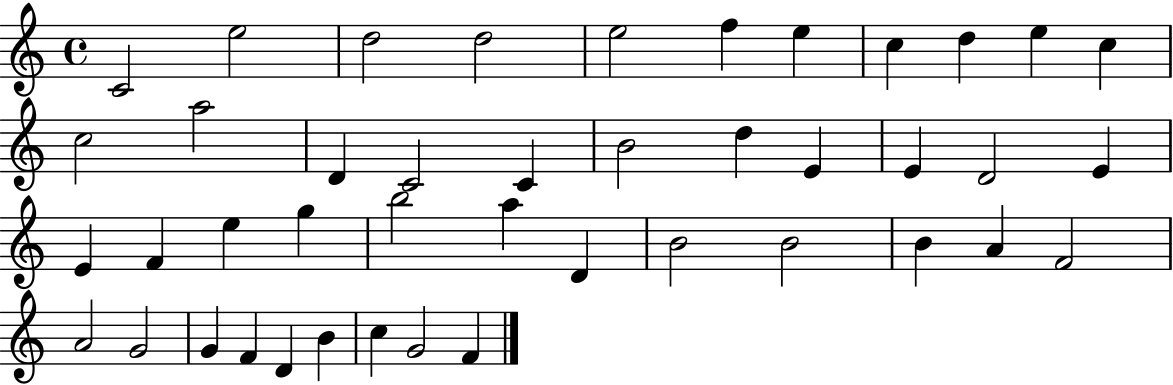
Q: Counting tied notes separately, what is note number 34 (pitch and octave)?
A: F4